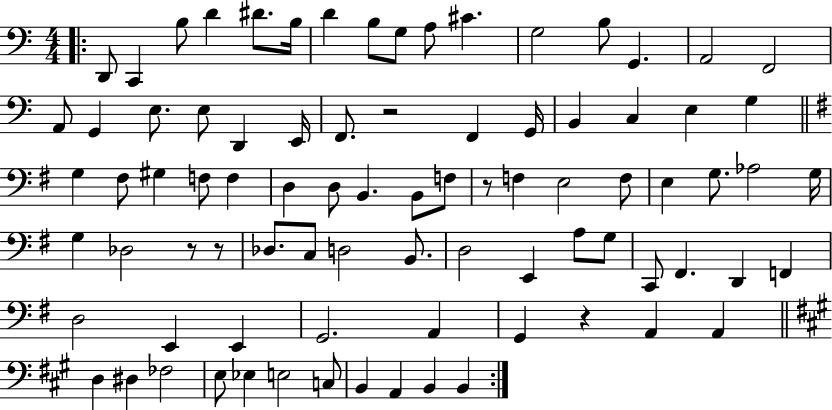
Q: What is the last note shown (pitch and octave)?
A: B2